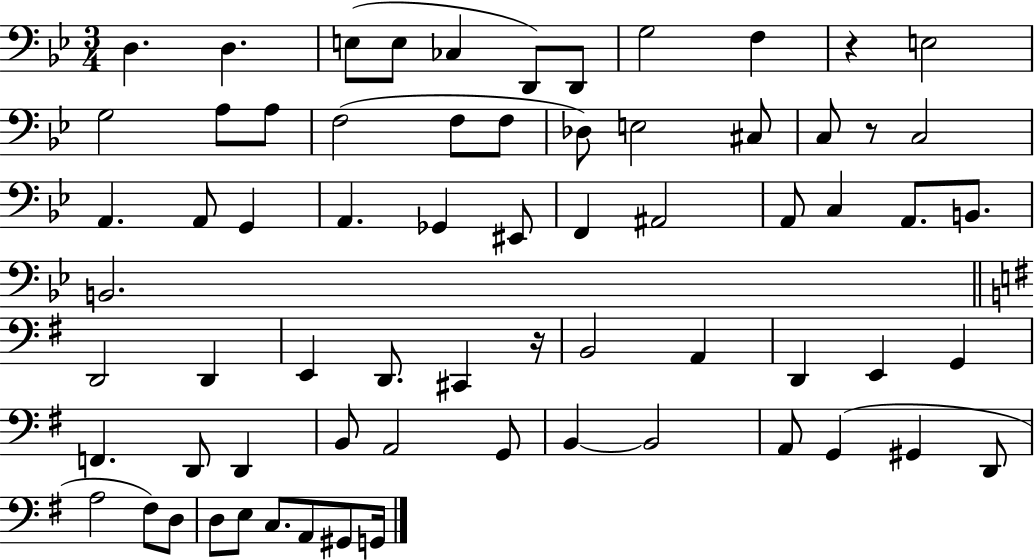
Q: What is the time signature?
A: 3/4